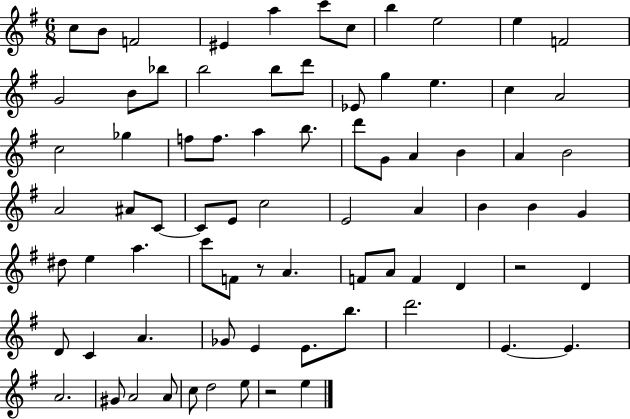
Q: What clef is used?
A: treble